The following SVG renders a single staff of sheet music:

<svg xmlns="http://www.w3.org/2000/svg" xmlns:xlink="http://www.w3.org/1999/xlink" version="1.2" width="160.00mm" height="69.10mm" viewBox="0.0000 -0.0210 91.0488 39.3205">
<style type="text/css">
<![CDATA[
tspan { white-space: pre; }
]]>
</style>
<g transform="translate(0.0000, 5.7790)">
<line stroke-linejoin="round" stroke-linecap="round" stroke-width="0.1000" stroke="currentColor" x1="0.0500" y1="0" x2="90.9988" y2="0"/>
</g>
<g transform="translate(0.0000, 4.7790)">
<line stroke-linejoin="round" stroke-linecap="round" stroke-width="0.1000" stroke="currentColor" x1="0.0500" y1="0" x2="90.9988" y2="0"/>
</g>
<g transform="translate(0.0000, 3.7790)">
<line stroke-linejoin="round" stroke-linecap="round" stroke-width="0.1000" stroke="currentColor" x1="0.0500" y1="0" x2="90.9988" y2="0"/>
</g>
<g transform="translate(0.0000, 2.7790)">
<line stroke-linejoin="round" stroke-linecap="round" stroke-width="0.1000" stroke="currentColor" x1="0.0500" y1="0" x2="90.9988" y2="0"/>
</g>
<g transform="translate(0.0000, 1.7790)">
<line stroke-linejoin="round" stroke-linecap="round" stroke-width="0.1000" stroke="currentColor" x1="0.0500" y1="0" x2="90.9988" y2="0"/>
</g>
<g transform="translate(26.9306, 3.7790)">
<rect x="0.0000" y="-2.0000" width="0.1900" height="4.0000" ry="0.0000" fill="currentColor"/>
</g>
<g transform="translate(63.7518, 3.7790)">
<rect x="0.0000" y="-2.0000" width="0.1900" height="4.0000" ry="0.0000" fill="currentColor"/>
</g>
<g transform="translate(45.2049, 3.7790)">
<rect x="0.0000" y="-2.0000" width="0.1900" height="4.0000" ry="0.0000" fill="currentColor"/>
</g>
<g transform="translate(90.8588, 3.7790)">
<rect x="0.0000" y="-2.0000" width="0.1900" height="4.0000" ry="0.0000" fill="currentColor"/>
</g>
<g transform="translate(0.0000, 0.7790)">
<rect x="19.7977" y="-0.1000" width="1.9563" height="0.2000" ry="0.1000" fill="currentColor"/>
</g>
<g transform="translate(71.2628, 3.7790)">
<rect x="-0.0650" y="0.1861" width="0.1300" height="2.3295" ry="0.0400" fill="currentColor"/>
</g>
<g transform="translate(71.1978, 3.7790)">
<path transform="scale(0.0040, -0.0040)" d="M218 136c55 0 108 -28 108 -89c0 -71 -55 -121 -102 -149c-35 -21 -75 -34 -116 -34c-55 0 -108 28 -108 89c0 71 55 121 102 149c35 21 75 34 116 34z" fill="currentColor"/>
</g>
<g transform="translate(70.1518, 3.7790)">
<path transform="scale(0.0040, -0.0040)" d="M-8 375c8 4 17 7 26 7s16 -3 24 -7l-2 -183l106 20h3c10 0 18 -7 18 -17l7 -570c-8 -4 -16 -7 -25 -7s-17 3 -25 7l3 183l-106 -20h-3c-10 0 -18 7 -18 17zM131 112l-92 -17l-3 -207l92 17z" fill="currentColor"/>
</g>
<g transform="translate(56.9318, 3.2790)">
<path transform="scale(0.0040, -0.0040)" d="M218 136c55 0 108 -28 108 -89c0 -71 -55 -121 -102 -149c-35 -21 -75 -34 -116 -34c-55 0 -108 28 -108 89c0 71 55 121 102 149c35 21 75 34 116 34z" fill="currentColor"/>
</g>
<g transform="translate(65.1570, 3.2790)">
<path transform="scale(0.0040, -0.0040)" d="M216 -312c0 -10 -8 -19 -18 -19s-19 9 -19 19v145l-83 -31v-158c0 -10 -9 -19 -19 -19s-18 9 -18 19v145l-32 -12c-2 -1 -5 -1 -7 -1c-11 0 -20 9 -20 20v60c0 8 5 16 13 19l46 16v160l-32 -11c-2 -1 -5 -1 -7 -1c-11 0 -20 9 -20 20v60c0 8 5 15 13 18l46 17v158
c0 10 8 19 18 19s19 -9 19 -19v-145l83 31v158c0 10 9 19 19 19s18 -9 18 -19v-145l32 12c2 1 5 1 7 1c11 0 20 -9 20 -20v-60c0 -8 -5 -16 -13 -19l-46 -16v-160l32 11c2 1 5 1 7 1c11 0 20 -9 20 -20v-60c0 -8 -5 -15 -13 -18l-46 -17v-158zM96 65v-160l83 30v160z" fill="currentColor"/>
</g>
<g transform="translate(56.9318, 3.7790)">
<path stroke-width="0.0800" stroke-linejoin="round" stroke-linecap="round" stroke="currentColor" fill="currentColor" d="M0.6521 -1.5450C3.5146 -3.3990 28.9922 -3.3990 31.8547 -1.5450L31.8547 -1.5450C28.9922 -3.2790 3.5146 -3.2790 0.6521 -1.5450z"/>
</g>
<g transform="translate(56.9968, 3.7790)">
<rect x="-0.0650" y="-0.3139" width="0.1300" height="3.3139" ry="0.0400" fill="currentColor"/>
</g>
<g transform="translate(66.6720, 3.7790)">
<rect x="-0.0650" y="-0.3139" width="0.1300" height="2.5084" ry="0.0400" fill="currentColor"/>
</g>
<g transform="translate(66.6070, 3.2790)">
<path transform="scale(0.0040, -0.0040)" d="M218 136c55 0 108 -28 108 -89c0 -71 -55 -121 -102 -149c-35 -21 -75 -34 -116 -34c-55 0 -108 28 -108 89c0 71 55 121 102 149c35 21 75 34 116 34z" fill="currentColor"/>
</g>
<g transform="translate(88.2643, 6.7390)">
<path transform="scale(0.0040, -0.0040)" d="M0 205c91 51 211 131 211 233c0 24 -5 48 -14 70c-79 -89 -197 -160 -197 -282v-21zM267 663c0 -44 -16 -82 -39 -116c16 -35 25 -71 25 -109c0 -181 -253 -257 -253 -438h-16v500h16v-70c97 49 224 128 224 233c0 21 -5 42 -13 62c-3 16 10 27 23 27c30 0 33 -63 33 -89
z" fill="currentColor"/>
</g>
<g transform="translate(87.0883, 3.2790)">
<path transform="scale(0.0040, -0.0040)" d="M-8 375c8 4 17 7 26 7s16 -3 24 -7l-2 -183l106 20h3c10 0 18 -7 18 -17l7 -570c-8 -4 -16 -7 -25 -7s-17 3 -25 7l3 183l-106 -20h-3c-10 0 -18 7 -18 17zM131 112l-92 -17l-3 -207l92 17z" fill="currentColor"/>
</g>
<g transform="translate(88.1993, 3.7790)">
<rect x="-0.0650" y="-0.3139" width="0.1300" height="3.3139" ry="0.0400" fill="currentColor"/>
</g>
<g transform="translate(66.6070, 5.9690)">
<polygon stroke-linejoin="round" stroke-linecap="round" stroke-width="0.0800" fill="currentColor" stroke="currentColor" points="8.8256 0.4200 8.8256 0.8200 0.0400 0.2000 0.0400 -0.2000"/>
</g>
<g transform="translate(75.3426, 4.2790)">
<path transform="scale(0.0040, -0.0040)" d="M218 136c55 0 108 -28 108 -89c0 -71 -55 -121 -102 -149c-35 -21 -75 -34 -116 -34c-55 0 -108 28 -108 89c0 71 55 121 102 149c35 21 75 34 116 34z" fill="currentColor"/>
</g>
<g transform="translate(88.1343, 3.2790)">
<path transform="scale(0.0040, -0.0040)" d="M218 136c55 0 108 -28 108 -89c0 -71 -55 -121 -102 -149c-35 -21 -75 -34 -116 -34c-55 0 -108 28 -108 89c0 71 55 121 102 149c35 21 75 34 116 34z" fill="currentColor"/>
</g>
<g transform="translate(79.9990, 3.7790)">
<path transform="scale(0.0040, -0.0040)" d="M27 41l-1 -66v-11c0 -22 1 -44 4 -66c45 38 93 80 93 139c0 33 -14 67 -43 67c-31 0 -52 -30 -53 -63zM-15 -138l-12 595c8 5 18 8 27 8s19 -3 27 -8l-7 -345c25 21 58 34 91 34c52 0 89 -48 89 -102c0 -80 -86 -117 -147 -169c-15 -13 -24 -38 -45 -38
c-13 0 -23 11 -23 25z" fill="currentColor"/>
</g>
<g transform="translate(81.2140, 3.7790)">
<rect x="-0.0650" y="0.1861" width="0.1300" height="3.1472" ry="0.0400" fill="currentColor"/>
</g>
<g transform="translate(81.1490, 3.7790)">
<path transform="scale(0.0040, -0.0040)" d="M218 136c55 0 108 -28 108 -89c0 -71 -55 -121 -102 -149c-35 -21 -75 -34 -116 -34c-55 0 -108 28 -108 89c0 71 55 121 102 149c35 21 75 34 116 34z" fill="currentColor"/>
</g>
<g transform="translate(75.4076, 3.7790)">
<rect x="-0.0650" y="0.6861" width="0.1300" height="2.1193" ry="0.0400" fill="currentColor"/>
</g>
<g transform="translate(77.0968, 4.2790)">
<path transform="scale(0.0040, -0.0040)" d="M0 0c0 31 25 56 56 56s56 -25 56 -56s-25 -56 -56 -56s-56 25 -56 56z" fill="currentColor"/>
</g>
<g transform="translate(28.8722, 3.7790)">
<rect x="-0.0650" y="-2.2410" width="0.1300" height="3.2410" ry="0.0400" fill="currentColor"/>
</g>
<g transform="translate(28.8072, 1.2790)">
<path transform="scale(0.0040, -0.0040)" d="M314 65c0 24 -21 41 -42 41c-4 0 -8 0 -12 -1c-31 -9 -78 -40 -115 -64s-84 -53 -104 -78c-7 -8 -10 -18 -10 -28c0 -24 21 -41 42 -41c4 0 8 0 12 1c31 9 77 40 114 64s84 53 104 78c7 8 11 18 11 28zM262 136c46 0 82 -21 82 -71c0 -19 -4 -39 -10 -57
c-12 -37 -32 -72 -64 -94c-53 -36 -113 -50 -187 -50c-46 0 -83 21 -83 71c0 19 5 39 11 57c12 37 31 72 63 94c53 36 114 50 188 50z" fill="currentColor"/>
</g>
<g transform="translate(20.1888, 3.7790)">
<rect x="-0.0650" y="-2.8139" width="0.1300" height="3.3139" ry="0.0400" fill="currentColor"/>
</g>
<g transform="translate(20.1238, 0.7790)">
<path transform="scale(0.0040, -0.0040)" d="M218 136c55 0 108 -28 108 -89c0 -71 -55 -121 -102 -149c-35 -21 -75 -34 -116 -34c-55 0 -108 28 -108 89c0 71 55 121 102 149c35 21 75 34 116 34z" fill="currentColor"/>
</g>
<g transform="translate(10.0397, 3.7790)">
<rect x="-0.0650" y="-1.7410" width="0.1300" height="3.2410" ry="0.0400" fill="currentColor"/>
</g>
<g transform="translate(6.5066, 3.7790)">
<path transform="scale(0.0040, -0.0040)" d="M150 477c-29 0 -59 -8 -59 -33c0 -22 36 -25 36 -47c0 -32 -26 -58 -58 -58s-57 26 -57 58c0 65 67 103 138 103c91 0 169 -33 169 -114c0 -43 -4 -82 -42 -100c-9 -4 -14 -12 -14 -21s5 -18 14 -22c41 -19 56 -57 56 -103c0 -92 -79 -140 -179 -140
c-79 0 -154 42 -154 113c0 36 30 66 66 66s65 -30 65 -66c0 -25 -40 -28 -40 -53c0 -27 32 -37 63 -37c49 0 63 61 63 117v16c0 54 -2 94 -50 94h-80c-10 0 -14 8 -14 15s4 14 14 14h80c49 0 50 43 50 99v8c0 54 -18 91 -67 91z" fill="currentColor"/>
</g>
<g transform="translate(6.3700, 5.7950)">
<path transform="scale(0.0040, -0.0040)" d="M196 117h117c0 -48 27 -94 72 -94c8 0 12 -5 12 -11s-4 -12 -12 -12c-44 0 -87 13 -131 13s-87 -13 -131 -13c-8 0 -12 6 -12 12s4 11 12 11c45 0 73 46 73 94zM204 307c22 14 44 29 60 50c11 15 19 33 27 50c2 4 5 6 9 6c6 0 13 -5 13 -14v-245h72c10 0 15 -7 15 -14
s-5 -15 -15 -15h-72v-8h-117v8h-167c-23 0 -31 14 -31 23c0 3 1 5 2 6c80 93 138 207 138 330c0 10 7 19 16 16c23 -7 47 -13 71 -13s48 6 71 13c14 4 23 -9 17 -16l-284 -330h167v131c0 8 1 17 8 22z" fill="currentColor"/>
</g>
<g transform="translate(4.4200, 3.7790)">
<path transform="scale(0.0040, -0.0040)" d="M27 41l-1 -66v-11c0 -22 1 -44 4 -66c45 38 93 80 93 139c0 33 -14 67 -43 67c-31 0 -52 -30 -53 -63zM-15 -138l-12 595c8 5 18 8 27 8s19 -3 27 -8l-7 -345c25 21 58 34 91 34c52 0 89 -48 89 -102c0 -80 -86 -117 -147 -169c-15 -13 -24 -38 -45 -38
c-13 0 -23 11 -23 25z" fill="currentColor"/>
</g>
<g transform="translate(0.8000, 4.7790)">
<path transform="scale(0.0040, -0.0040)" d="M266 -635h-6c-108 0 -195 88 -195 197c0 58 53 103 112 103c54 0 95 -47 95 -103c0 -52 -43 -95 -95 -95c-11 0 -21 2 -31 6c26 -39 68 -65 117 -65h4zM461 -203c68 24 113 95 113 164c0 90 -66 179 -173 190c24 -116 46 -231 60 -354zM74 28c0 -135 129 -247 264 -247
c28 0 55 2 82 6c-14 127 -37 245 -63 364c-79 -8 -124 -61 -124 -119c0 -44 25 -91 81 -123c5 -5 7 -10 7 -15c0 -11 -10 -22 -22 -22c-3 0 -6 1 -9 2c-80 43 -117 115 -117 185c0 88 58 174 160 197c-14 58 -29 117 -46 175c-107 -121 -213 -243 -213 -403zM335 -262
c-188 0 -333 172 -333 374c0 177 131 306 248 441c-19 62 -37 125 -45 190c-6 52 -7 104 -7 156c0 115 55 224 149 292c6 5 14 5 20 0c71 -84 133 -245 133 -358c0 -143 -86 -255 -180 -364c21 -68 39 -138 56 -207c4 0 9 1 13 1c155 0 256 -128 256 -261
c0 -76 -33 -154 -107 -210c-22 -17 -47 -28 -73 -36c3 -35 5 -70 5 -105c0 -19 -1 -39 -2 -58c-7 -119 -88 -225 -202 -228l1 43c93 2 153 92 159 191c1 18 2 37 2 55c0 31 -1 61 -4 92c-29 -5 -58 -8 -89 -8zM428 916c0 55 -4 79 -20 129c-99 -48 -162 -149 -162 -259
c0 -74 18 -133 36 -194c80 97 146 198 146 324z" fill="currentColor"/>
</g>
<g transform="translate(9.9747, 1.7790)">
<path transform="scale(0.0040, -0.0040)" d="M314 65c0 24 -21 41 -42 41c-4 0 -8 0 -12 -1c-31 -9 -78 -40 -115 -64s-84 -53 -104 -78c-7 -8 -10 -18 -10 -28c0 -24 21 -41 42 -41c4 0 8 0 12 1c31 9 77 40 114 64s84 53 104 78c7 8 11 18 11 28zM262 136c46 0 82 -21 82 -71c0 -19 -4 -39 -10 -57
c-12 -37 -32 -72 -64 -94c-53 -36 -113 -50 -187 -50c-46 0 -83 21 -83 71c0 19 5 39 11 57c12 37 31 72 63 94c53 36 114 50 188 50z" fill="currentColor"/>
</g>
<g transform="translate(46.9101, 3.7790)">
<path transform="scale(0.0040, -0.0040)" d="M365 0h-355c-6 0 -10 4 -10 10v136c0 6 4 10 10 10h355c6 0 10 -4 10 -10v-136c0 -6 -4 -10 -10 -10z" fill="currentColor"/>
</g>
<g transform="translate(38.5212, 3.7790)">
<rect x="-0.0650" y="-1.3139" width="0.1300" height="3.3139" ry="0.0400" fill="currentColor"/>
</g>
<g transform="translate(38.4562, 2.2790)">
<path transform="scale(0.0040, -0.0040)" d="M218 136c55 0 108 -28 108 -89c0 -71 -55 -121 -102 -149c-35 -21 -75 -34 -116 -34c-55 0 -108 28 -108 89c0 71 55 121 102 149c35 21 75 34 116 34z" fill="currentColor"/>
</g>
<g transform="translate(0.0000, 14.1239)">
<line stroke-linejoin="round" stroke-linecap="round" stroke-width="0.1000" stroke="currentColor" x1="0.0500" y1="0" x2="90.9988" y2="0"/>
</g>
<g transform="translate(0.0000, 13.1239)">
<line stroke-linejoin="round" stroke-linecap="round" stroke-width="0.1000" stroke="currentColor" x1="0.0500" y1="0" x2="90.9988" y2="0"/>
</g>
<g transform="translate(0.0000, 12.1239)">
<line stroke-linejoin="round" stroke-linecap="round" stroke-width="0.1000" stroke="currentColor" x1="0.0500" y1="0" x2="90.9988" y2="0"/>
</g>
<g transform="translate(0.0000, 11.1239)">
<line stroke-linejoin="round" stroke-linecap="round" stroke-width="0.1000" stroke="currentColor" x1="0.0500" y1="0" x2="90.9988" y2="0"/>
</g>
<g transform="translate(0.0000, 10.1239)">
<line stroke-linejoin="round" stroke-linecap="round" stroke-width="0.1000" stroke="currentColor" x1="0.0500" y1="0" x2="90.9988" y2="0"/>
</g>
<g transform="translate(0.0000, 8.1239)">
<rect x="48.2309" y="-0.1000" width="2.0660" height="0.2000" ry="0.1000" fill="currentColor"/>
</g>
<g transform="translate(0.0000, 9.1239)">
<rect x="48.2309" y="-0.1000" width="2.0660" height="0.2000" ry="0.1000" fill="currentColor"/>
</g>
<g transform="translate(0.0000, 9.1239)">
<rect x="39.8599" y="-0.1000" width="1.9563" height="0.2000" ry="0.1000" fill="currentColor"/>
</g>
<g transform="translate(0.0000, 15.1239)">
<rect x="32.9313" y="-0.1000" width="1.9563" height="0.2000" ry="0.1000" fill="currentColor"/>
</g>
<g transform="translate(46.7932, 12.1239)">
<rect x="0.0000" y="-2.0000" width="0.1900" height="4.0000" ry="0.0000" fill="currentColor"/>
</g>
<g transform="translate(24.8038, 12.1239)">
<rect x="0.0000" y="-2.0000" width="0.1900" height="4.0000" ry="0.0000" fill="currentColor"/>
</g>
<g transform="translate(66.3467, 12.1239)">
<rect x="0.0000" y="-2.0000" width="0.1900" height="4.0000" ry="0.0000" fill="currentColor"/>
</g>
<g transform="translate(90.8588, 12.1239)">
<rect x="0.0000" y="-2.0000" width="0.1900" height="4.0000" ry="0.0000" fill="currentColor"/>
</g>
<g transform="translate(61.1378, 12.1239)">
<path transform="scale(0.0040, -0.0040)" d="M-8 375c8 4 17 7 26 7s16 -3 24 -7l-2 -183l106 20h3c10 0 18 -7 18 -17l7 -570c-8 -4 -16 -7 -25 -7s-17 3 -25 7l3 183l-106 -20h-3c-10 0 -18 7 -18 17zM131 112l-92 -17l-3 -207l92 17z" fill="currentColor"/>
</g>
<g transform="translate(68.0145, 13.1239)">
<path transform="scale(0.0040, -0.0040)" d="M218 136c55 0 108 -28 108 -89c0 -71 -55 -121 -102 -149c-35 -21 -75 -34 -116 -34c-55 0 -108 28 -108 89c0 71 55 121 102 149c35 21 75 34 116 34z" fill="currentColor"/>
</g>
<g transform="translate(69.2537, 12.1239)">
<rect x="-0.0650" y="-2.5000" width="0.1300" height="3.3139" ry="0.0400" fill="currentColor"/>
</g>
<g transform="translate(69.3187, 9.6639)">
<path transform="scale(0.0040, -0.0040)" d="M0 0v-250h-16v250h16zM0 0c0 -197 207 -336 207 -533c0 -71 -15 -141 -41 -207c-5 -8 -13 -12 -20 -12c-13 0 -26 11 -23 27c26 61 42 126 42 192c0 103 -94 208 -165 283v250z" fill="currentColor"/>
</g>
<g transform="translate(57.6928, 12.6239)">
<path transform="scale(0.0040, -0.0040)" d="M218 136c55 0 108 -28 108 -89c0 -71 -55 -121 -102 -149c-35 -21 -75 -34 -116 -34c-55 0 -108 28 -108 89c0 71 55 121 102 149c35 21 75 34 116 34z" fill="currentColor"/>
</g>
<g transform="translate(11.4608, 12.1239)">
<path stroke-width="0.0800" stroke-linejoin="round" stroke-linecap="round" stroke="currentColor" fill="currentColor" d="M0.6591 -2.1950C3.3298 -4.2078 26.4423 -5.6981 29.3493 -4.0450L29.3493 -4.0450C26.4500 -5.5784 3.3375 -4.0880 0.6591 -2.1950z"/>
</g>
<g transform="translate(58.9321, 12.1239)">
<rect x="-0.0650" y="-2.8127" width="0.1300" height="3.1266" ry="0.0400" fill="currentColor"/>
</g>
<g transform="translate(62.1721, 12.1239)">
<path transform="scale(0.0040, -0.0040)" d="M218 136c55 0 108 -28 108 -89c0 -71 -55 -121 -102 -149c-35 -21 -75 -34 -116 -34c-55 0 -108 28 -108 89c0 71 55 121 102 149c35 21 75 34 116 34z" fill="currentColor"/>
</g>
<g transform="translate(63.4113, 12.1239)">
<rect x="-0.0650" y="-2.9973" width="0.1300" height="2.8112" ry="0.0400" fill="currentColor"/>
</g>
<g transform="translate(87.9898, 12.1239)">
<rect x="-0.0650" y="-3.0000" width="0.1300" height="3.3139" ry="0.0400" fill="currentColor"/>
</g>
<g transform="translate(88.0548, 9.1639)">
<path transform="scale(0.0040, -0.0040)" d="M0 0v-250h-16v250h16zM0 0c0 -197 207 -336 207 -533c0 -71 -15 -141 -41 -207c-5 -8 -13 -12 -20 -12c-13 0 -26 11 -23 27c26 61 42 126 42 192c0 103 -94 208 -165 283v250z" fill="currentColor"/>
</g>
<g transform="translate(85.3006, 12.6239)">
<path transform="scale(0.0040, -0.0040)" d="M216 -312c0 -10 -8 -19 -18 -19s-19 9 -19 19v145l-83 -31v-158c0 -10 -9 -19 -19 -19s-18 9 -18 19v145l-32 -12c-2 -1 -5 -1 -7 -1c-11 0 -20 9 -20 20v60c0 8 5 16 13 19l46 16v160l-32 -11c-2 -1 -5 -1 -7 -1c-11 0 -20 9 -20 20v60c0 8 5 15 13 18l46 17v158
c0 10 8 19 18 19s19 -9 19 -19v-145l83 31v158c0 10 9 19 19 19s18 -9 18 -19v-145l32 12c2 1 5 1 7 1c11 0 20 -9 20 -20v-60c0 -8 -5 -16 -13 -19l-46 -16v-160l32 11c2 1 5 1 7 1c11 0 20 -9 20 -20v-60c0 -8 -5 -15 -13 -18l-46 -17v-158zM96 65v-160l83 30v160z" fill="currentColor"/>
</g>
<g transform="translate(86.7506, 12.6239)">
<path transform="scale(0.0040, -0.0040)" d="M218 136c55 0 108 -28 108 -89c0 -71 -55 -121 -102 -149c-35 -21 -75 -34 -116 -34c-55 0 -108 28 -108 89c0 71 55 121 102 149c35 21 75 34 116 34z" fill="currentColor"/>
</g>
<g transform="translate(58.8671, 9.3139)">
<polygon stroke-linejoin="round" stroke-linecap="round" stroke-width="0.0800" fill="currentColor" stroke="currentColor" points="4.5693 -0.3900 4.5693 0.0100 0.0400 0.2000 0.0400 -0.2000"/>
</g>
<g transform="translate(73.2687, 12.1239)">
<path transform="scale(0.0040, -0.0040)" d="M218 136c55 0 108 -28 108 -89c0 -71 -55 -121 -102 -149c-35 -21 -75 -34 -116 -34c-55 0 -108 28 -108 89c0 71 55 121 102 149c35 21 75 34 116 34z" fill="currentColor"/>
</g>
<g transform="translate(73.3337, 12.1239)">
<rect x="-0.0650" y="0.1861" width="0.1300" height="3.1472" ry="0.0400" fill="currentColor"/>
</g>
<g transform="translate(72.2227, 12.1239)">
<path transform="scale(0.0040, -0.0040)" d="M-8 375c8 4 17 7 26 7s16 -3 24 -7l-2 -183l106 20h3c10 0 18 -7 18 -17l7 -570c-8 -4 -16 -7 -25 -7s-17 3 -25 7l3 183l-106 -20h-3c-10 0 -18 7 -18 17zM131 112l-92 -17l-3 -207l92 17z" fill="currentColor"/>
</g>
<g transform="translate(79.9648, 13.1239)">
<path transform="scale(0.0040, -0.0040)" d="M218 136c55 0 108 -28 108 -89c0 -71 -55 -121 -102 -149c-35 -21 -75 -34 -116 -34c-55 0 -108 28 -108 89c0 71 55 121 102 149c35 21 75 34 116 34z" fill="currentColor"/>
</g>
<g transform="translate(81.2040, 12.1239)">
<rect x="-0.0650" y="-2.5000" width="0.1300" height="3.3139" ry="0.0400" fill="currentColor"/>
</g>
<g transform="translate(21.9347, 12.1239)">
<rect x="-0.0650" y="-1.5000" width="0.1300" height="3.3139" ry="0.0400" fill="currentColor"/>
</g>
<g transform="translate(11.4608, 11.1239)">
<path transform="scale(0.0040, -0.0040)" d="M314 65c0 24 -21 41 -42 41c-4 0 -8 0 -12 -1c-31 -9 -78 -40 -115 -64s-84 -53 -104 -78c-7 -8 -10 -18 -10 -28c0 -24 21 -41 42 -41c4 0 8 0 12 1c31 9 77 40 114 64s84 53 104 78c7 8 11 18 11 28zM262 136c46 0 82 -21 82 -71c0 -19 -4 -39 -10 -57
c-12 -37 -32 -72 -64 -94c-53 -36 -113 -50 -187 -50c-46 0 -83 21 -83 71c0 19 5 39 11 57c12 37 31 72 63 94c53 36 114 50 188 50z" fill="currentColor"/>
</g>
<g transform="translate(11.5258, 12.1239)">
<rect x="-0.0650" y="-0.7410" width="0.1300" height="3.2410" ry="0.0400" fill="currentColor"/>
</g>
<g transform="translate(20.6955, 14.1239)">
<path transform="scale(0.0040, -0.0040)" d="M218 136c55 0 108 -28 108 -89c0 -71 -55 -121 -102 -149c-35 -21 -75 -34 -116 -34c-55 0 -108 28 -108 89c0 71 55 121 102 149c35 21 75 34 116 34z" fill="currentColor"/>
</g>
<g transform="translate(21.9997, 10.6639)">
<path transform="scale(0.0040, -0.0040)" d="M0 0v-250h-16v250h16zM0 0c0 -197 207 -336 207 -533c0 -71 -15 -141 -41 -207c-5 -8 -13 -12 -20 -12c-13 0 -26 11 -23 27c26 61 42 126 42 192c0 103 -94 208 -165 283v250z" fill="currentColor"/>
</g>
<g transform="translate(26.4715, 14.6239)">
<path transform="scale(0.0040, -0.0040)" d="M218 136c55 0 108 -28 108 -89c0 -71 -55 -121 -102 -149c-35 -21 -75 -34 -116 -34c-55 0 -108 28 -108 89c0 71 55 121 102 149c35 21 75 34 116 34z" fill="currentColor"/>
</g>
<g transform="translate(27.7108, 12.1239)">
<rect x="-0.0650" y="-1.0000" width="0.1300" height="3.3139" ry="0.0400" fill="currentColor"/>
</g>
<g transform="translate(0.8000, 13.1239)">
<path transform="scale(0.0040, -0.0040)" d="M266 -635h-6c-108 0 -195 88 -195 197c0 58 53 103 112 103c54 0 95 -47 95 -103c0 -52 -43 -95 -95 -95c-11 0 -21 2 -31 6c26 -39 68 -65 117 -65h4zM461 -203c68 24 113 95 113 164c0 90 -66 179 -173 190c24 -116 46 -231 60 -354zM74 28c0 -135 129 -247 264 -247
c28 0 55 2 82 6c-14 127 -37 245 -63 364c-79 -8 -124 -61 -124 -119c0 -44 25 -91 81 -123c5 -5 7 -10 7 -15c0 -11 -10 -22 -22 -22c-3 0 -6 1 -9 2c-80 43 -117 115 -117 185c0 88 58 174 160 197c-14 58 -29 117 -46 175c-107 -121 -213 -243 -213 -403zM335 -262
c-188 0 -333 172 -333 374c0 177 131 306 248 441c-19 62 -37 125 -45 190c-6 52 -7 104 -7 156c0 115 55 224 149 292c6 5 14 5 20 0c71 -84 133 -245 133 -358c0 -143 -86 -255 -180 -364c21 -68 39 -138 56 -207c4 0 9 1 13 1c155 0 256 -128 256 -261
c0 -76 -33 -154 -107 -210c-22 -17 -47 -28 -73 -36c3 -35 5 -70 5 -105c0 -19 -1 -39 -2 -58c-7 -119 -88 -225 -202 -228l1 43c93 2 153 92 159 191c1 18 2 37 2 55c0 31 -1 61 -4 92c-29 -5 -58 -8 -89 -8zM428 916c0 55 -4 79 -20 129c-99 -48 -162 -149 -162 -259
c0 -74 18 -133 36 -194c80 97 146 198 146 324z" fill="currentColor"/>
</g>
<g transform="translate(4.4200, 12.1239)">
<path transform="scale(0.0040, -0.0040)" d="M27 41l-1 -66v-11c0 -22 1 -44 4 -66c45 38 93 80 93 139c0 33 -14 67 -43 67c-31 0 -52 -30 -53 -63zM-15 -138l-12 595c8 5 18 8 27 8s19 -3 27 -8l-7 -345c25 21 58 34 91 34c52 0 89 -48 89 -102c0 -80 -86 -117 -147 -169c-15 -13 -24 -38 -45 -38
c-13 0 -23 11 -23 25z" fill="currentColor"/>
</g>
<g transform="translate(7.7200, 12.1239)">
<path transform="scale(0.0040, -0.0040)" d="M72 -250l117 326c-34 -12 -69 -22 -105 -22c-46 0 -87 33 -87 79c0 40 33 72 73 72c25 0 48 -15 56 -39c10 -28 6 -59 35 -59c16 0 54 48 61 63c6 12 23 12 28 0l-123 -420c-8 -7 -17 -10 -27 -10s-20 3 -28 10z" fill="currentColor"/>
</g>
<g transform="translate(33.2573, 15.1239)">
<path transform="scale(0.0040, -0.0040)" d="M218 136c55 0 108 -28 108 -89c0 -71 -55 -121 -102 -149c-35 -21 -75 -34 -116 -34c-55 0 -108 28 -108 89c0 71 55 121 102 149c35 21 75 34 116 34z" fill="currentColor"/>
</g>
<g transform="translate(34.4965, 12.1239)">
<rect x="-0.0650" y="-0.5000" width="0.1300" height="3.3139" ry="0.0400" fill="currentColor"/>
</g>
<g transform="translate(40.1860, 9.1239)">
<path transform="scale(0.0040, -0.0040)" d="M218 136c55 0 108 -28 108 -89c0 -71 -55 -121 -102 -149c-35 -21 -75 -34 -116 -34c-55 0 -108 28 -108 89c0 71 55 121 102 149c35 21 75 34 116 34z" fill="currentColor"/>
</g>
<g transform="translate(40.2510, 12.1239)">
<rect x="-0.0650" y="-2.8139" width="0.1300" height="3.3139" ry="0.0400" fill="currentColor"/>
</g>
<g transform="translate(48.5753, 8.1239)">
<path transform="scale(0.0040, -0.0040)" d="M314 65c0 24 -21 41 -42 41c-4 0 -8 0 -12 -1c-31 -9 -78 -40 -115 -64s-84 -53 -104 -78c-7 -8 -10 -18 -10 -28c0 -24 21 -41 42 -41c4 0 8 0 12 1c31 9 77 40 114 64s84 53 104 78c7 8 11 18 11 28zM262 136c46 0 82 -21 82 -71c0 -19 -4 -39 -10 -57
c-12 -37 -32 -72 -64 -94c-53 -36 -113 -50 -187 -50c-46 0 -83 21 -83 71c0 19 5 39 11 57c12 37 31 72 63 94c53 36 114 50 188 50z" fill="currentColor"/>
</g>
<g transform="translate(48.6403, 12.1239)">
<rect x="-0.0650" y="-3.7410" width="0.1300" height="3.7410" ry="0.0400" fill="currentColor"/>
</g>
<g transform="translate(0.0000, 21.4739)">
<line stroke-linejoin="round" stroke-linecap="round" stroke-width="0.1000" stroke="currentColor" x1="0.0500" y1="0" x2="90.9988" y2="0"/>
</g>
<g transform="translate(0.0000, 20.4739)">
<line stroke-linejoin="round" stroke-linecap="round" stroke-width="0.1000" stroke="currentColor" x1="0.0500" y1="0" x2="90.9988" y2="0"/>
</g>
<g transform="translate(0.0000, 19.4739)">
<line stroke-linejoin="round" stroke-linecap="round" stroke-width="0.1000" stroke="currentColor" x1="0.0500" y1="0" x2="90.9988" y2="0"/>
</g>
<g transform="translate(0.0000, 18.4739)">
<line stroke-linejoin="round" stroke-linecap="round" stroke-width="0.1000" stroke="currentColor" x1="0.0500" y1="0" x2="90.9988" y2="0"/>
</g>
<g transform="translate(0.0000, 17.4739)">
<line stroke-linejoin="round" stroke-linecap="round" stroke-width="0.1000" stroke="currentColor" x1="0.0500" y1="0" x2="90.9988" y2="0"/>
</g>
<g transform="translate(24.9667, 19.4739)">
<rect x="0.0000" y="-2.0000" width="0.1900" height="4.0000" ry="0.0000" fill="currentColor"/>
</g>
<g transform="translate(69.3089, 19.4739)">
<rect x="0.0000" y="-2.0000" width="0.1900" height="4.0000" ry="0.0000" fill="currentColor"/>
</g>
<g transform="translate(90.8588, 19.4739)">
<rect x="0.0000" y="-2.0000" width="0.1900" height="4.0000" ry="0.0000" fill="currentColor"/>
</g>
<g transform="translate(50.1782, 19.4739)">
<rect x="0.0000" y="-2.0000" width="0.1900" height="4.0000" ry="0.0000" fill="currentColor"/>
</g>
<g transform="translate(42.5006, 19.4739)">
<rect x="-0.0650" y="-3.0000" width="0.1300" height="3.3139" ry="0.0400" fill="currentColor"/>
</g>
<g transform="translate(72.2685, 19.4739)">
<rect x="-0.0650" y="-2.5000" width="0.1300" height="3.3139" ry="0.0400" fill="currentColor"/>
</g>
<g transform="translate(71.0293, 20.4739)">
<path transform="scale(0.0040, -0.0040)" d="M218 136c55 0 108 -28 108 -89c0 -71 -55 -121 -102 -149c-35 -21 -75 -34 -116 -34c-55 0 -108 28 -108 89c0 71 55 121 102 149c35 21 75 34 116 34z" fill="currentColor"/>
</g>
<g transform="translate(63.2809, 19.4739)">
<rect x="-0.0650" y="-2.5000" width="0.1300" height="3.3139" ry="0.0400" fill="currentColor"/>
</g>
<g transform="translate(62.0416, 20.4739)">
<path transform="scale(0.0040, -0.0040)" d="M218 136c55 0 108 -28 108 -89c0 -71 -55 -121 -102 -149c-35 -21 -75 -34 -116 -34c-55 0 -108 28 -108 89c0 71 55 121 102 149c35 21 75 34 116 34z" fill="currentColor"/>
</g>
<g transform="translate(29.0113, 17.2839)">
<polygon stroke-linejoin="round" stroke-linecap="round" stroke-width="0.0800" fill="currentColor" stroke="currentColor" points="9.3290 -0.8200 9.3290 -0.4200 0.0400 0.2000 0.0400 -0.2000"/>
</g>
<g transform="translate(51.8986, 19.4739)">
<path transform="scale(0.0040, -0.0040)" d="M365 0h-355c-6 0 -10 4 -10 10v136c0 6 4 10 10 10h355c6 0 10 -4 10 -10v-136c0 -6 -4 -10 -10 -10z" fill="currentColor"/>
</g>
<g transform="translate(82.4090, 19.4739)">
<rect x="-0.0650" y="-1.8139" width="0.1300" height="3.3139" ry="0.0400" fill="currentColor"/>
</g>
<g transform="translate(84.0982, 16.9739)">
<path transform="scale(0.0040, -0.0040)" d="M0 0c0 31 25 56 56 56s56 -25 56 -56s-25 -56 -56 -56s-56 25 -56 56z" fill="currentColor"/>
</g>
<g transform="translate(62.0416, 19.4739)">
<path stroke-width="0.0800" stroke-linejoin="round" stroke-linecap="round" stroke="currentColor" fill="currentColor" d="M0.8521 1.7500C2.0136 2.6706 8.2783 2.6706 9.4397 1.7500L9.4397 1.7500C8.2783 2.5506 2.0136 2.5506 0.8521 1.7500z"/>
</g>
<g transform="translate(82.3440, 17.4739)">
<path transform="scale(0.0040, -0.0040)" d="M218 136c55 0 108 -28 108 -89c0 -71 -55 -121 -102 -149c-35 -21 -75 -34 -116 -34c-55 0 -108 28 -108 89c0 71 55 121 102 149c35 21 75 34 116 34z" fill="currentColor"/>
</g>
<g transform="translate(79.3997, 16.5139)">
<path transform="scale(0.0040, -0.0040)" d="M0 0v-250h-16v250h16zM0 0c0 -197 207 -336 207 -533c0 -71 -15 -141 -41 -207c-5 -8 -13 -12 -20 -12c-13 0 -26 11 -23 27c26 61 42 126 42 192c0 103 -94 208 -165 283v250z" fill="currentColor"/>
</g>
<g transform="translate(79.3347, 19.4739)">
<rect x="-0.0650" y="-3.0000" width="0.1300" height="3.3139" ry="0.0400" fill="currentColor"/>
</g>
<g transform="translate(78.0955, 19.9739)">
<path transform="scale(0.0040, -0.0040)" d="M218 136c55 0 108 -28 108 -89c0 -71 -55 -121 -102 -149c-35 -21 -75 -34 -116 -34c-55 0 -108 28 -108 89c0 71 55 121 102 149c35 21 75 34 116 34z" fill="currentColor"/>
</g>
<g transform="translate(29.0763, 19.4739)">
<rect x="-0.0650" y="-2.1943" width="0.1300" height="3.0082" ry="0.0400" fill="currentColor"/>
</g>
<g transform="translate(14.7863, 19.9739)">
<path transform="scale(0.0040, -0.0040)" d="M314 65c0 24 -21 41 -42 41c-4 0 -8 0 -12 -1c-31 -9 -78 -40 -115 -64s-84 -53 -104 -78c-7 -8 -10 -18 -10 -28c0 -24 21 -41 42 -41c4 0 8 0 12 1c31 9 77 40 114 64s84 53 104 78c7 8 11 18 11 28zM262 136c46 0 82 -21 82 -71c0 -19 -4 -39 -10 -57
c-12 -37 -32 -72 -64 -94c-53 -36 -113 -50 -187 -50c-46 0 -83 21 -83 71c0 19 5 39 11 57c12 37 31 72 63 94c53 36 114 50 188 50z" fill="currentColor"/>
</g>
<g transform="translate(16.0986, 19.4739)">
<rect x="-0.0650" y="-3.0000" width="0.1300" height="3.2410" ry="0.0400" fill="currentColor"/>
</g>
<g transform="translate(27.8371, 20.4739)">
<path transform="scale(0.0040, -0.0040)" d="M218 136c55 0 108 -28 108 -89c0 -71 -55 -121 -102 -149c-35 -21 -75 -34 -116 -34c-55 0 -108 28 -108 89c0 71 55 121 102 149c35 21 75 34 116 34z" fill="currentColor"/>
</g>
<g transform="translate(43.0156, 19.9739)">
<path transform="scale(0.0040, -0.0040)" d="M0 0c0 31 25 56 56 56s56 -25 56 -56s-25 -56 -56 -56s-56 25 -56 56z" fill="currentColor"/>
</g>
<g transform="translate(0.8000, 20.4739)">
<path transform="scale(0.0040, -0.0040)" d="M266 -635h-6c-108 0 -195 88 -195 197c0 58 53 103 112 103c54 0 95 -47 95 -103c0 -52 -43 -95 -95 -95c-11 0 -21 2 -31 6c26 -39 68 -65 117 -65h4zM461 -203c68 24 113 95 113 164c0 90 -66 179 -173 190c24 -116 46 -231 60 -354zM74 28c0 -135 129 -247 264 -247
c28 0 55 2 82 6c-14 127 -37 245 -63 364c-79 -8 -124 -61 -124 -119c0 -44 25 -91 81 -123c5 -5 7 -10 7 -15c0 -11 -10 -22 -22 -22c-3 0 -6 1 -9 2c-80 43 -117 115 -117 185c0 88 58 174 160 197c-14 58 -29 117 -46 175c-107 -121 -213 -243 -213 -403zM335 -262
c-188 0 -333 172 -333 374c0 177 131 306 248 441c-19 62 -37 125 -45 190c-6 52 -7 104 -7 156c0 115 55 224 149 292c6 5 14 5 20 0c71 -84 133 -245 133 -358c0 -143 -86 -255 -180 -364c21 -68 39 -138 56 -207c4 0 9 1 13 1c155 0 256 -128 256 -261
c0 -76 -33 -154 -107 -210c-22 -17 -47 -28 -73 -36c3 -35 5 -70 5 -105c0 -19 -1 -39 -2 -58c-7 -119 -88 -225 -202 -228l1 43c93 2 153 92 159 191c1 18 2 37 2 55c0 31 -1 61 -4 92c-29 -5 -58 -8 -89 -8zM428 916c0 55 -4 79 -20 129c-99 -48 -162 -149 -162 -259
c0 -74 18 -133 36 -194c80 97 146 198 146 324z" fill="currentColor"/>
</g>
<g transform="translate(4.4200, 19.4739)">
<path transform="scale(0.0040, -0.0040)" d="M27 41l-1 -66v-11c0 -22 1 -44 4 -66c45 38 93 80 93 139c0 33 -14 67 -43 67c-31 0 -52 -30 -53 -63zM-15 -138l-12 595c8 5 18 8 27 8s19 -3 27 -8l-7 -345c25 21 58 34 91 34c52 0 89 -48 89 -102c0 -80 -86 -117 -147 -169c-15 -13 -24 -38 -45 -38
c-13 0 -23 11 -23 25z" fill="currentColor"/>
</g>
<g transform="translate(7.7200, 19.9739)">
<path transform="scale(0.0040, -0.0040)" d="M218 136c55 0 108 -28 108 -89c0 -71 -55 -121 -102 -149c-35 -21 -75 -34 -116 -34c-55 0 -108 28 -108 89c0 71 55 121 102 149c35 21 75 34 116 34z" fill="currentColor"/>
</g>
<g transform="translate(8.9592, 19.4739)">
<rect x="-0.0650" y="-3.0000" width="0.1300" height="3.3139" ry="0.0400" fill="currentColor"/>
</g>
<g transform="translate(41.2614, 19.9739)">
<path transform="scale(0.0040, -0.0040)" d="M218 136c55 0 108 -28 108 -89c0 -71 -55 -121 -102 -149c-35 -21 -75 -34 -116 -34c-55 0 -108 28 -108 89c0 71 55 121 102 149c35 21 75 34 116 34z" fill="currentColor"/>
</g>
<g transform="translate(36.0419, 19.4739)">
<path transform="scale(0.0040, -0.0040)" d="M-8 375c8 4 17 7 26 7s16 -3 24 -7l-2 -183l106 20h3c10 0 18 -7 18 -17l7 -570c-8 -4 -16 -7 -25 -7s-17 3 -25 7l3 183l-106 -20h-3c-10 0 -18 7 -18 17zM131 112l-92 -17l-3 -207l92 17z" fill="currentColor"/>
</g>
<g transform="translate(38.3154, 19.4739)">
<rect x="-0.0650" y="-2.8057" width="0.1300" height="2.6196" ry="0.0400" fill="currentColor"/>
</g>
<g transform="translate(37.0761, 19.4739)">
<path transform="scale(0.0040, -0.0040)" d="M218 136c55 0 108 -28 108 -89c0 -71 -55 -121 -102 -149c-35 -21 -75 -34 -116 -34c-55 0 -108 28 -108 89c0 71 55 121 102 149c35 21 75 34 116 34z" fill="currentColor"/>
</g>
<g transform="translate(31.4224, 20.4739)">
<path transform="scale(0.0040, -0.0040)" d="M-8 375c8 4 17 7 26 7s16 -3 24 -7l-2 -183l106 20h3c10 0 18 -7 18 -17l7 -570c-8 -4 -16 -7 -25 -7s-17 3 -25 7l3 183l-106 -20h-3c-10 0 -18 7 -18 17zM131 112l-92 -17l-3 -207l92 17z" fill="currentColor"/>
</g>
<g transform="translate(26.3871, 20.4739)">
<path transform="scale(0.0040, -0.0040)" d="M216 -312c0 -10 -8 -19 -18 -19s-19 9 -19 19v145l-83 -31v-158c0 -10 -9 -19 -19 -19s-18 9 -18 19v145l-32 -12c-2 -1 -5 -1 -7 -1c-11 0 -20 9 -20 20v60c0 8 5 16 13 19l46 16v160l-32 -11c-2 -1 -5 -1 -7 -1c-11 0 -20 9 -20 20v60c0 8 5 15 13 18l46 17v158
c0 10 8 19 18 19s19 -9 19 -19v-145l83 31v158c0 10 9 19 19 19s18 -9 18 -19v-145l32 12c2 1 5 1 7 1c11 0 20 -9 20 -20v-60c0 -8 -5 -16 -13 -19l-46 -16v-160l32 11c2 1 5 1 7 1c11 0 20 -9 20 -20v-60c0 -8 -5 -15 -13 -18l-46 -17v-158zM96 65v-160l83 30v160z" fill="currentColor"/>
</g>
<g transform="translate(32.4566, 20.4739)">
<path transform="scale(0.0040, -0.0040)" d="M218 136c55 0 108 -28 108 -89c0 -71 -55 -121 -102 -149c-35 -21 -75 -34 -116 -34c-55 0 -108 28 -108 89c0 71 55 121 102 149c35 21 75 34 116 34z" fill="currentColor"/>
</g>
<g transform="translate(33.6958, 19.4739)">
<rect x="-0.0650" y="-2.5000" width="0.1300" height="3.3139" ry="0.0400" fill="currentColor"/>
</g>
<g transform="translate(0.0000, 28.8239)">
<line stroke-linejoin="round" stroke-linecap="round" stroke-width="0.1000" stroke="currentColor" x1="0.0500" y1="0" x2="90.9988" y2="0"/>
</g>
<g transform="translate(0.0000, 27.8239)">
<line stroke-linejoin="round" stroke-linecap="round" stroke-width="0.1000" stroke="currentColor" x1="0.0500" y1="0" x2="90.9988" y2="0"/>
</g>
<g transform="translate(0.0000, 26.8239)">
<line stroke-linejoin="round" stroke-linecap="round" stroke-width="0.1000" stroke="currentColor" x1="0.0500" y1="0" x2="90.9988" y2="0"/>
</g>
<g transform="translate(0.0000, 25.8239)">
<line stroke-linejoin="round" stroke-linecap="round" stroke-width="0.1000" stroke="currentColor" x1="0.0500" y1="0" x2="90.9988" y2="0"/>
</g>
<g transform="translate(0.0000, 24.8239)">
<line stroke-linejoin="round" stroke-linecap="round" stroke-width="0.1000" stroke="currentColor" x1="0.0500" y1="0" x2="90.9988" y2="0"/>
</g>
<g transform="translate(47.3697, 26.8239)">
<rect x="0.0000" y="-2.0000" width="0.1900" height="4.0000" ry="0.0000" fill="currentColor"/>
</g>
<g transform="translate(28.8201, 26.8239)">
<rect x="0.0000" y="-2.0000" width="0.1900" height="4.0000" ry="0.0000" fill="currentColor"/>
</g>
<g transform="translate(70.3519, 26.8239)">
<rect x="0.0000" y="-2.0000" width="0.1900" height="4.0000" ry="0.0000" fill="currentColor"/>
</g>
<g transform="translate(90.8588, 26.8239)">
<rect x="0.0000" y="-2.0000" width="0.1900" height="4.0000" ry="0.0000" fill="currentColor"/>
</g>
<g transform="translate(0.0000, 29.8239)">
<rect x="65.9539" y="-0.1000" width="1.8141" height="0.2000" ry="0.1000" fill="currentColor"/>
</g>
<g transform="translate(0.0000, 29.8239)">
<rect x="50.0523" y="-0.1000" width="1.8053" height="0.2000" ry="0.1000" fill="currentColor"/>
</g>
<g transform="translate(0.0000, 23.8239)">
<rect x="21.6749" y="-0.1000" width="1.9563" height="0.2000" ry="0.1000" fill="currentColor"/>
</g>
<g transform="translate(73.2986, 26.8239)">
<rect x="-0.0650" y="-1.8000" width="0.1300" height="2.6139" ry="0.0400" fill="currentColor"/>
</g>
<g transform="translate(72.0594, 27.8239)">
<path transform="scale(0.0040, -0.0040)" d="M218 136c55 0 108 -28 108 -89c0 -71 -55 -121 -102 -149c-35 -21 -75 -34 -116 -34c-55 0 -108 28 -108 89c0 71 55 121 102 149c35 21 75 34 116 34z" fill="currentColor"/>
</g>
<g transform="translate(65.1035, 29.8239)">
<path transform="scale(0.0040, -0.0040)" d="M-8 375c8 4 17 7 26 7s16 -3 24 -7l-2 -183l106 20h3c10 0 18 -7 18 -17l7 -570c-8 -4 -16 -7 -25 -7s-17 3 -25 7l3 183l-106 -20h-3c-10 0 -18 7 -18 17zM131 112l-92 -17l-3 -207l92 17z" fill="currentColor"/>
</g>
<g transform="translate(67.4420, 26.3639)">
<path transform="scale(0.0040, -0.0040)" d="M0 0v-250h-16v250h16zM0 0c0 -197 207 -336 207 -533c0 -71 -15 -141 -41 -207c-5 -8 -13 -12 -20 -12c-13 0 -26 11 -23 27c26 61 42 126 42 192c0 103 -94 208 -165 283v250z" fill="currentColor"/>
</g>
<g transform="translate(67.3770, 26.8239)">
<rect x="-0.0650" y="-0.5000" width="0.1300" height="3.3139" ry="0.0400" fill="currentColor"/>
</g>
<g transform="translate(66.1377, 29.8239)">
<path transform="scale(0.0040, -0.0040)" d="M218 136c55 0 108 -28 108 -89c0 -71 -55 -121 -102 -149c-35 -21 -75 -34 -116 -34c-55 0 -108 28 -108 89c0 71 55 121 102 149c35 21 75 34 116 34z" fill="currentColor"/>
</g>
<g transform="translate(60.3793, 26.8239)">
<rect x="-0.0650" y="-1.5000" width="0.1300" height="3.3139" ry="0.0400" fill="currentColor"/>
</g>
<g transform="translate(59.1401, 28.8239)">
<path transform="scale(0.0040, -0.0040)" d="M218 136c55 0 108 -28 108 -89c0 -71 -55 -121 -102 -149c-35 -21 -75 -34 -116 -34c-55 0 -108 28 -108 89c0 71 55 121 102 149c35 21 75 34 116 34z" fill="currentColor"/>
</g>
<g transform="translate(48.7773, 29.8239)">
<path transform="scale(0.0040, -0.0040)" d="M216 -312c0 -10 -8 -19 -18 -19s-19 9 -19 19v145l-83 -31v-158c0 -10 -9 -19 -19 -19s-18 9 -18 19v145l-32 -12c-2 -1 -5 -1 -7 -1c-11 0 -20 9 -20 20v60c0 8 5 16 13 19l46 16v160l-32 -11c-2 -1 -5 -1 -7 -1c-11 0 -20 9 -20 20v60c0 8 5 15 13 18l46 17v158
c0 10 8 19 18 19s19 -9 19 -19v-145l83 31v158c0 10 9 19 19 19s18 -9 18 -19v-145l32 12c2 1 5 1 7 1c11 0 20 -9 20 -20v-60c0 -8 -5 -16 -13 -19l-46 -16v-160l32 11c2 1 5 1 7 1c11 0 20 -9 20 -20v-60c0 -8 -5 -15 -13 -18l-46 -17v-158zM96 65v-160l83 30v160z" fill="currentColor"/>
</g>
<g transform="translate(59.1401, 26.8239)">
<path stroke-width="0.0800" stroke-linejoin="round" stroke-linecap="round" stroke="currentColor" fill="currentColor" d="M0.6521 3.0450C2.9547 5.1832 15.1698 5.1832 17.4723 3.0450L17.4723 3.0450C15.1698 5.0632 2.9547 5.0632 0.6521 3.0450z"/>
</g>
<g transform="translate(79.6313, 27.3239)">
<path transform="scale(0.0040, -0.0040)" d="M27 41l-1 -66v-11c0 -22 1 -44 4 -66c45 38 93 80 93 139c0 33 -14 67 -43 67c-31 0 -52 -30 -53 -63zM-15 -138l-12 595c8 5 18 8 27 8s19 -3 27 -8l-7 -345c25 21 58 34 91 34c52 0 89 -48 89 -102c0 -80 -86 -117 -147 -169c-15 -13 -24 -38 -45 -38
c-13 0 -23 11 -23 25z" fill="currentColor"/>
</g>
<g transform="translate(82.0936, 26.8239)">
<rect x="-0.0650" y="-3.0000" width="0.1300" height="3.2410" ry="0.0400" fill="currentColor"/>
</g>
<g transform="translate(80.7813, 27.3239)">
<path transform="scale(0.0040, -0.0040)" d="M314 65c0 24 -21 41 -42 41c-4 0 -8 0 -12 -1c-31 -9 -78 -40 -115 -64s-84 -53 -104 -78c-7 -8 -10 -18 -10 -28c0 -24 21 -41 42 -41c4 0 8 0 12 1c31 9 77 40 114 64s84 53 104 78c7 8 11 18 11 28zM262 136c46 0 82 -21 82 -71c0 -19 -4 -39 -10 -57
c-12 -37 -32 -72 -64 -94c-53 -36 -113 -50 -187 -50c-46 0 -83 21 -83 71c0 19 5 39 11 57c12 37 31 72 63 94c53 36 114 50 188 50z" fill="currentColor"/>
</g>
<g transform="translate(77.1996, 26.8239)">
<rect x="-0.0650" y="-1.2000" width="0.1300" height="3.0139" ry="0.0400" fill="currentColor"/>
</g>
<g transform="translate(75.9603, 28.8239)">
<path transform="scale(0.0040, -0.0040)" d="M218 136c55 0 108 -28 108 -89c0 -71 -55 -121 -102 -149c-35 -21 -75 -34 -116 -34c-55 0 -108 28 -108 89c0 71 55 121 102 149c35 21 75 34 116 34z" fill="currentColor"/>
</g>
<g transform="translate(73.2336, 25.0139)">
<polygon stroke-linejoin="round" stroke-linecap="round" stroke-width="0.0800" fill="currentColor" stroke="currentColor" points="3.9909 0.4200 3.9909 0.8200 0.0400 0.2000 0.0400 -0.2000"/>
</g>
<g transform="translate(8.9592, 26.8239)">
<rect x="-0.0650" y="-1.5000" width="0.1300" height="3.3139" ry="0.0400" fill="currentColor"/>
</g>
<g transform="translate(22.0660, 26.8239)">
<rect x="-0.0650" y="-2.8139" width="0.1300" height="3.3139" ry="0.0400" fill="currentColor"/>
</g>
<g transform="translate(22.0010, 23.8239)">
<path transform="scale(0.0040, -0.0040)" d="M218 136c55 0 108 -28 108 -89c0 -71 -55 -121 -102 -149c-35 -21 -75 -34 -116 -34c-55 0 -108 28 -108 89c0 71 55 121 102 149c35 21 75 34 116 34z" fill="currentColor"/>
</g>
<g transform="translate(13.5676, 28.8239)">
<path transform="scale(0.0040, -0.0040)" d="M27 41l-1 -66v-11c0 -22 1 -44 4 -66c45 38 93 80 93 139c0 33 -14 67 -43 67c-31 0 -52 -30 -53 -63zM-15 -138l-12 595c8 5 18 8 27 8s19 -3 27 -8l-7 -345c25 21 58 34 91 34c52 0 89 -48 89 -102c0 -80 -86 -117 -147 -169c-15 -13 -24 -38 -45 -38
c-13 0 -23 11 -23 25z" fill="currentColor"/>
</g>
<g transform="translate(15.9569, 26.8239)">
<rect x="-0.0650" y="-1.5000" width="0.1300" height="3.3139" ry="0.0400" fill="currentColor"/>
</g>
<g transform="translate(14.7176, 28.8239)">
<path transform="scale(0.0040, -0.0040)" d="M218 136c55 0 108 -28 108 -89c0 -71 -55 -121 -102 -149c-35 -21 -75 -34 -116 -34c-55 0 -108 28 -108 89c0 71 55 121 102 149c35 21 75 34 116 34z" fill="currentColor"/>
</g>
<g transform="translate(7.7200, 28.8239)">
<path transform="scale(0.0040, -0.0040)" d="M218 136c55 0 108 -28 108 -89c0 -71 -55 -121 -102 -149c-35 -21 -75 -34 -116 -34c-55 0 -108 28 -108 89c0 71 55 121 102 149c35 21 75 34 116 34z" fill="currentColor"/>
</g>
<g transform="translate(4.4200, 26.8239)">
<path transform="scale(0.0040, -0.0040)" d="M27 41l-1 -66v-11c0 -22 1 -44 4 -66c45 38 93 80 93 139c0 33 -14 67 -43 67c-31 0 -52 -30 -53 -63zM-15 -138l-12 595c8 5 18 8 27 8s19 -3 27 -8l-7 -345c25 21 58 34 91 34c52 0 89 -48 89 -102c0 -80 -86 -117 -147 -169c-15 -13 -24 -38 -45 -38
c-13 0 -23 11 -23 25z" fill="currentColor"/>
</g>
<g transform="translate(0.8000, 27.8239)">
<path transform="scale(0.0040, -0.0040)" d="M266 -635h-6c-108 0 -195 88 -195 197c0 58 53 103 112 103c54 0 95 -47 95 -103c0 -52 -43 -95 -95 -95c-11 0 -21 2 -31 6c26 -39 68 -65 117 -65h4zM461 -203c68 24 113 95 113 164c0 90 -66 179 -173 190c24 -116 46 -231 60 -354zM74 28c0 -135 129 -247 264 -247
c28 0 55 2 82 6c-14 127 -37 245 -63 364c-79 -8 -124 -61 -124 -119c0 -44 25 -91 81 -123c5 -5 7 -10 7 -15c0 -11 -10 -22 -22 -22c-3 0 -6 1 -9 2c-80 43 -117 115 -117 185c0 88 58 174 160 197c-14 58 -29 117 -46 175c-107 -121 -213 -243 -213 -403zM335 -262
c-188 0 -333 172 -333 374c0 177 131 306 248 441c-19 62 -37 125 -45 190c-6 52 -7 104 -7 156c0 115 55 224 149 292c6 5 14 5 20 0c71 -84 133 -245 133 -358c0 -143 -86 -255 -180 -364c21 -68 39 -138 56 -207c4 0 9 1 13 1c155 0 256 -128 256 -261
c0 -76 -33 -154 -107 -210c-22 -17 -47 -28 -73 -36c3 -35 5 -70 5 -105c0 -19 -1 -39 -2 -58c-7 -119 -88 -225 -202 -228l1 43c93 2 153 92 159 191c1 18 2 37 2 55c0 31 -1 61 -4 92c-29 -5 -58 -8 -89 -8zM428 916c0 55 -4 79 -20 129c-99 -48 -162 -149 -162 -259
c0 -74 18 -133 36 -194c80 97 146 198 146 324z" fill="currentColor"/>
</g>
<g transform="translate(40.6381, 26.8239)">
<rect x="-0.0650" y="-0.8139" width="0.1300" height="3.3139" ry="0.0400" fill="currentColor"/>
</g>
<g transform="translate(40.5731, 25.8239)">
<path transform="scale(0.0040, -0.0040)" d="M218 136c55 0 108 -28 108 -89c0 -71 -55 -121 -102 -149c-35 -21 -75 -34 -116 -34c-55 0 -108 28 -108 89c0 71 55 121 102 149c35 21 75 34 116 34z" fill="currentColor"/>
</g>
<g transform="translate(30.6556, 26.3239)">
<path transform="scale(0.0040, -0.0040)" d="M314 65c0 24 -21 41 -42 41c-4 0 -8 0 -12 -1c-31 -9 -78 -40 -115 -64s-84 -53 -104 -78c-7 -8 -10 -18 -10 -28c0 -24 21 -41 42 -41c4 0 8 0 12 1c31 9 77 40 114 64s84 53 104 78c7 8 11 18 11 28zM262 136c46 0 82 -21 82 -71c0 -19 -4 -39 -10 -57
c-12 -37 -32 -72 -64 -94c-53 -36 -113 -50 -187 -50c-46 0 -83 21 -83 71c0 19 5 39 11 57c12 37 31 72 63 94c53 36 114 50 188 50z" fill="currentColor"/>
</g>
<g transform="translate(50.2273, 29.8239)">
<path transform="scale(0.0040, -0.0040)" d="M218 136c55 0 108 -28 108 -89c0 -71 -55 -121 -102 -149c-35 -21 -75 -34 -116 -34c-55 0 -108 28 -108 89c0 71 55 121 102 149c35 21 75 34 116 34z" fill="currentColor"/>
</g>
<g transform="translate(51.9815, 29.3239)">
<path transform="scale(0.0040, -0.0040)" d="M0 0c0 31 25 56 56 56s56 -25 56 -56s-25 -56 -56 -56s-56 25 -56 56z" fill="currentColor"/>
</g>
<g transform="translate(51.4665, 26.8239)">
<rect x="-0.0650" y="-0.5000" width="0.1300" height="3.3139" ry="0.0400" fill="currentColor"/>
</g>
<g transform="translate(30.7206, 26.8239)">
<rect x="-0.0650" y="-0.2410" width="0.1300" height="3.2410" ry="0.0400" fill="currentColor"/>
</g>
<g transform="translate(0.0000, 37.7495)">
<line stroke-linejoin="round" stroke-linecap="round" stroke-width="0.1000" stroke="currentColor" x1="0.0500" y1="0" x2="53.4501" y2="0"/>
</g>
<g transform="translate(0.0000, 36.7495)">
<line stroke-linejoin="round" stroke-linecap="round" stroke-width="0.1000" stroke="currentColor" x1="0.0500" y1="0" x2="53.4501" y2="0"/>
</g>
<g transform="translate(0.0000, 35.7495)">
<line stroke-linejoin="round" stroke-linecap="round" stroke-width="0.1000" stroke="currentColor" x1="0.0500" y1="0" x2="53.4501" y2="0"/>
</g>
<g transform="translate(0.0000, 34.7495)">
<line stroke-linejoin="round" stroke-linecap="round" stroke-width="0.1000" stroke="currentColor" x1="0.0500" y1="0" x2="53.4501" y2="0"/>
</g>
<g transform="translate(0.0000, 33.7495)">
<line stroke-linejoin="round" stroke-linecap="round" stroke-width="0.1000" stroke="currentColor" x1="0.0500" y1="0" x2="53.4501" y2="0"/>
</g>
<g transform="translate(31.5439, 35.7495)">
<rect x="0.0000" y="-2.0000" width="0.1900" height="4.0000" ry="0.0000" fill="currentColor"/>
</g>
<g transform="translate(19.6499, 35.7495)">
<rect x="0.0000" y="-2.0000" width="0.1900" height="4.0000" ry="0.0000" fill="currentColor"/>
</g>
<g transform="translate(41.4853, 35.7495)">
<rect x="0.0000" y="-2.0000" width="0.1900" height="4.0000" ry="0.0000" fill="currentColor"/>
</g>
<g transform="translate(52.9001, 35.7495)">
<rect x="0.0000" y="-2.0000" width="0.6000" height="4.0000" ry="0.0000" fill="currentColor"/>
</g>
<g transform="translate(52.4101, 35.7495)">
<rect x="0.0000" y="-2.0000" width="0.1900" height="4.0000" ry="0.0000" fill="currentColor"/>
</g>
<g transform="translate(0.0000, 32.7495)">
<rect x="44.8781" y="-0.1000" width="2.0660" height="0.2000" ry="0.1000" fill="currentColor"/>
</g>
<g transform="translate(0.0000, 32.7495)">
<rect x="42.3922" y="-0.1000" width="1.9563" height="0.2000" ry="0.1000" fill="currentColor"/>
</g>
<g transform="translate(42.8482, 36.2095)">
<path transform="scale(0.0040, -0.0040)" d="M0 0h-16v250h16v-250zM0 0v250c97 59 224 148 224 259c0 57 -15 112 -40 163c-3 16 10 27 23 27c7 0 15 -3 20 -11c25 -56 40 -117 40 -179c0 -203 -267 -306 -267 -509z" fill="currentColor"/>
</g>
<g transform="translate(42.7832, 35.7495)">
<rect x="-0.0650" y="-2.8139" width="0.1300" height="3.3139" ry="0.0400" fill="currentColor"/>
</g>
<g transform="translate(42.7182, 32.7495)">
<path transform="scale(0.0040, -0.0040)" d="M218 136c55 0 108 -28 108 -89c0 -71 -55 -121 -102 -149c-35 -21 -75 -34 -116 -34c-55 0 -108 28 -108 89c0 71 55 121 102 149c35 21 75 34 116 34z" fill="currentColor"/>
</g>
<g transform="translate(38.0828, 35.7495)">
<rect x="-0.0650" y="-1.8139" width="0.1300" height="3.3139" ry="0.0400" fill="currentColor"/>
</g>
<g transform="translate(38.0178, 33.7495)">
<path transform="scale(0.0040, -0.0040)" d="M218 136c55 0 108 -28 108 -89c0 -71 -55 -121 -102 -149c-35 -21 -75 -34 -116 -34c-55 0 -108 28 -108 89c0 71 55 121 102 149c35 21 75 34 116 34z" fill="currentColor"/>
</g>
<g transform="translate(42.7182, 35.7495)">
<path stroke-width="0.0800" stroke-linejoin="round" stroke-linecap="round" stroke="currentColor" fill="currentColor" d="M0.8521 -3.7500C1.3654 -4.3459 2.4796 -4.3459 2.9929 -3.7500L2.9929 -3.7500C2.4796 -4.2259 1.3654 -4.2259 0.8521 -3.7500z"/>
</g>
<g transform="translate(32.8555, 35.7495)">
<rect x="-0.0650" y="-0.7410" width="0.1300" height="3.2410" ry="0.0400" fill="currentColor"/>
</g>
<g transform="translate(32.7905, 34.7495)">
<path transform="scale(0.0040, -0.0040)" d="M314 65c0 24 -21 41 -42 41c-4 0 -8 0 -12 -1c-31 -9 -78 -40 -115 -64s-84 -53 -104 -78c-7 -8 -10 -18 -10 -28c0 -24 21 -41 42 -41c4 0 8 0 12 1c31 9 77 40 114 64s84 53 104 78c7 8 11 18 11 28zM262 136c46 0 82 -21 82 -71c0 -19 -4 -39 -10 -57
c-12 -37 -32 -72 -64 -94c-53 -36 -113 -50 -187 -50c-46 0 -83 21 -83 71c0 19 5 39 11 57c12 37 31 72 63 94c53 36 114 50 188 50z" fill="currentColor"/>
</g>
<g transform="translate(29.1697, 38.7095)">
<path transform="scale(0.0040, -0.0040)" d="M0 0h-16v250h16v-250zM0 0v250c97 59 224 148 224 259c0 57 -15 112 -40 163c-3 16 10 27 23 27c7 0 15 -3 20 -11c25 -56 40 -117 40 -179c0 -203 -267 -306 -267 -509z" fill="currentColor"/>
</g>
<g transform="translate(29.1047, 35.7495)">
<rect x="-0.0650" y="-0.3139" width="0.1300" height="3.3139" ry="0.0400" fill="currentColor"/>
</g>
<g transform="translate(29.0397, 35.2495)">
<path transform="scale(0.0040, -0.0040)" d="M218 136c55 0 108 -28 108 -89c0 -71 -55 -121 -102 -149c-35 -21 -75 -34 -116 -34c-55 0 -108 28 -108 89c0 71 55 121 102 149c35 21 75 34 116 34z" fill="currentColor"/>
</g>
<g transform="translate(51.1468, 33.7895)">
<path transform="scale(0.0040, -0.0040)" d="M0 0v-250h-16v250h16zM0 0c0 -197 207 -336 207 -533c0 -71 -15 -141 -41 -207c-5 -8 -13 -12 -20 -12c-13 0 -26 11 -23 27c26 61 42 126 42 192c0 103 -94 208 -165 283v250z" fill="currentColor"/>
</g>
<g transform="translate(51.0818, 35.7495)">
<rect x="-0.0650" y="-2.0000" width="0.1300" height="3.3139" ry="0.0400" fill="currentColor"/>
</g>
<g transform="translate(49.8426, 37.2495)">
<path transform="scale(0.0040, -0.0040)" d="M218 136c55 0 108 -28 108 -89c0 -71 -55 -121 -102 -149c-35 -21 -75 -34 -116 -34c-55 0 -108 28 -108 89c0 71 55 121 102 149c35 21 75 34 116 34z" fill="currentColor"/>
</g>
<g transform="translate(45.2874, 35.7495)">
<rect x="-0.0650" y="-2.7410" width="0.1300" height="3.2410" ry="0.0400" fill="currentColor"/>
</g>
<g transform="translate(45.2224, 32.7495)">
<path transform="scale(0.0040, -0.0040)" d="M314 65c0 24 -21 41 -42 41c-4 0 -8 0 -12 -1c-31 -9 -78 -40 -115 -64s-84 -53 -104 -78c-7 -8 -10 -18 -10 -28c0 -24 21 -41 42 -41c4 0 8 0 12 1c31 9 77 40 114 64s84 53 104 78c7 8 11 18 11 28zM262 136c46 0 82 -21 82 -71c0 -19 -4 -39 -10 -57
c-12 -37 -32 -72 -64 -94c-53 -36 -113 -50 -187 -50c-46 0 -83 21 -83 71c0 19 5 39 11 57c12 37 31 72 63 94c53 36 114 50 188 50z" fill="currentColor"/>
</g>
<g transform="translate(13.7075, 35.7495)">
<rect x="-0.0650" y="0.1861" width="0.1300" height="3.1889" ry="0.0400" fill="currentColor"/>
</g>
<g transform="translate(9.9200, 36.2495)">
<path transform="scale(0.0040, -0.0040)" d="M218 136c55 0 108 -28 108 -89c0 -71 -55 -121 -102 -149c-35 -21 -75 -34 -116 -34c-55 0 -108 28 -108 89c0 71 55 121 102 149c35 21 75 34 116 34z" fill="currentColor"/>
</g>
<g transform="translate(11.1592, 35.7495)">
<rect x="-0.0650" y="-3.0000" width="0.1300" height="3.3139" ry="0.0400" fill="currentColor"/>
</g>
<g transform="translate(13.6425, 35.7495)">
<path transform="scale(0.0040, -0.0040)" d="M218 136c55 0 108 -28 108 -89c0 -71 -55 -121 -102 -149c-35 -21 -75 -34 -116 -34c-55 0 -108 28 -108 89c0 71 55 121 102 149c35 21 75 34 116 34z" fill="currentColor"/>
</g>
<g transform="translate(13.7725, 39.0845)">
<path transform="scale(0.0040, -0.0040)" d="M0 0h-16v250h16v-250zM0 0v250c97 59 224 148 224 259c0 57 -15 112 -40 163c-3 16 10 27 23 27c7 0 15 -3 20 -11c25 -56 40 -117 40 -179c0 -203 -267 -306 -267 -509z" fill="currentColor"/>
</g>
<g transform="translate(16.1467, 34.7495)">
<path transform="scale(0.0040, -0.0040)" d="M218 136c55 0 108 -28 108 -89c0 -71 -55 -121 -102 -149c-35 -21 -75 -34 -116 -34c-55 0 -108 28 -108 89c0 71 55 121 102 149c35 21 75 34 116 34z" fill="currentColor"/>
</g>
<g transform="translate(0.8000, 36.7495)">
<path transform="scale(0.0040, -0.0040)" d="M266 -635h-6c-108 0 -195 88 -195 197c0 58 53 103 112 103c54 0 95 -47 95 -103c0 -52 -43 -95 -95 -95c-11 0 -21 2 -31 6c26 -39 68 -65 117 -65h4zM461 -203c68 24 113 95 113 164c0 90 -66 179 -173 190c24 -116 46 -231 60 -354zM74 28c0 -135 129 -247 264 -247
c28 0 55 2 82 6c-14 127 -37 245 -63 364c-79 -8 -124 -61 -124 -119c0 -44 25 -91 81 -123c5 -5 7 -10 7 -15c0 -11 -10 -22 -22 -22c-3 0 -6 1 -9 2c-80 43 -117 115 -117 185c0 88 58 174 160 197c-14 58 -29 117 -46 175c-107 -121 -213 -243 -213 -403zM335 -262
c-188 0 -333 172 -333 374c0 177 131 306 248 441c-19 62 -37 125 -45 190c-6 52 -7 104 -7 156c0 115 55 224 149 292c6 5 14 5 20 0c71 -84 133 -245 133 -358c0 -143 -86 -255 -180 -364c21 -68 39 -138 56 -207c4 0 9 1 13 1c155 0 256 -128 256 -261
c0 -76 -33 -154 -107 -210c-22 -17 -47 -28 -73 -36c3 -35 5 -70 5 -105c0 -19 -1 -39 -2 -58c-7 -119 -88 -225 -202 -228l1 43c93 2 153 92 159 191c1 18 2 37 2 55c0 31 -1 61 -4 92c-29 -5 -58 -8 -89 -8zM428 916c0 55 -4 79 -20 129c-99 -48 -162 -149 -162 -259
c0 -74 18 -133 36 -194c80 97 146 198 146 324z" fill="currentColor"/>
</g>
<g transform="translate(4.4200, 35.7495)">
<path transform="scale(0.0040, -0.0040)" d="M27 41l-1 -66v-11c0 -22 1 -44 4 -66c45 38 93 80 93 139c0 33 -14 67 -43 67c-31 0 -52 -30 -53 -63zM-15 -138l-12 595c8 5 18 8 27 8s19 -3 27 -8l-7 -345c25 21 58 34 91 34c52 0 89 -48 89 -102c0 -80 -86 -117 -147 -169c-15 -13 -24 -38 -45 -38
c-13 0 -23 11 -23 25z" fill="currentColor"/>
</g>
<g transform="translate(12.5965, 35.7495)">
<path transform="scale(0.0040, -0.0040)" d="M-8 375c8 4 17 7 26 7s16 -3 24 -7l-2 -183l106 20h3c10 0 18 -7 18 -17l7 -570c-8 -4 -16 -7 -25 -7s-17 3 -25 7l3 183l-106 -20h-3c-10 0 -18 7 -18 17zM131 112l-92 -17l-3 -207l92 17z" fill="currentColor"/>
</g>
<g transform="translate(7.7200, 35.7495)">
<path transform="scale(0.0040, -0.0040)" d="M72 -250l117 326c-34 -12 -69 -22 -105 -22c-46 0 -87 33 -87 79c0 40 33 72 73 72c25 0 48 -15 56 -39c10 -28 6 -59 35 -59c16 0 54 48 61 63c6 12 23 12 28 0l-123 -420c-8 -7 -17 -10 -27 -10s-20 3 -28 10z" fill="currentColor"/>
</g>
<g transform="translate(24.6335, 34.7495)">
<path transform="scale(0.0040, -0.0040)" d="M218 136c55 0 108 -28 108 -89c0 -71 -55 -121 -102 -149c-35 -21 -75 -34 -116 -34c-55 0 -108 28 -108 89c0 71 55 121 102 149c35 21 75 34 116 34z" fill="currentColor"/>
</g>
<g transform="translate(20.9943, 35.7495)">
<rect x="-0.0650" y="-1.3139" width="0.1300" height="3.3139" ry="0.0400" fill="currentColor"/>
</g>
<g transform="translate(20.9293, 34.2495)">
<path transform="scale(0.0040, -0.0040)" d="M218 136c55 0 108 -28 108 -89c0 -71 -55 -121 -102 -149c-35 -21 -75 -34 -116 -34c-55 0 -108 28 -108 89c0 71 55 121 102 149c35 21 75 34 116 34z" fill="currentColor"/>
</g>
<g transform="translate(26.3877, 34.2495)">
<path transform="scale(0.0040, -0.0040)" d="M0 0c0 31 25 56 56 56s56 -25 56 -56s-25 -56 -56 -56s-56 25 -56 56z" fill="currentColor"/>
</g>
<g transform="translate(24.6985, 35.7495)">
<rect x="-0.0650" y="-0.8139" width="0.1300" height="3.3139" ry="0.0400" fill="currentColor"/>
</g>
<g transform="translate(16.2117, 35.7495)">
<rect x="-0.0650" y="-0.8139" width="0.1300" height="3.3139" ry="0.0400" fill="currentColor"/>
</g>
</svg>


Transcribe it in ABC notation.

X:1
T:
M:3/4
L:1/8
K:F
f4 a2 | g4 e2 | z4 (c2 | ^c =B A3/2 _B2 =c/2) |
z (d4 E | D2 C2 a2) | c'4 A =B | G =B2 G2 ^A |
A2 A4 | ^G =G =B A3 | z4 G2- | G2 A f3 |
E2 _E2 a2 | c4 d2 | ^C3 (E2 =C | G E) _A4 |
z A2 =B d2 | e2 d3 c | d4 f2 | a- a4 F |]